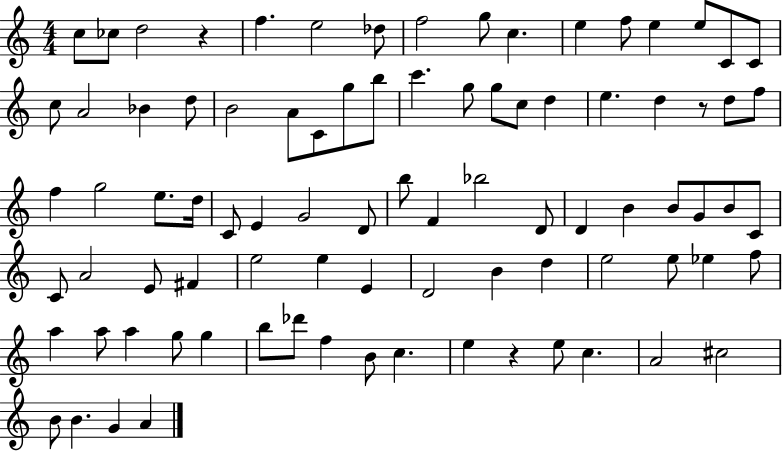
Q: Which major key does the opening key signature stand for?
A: C major